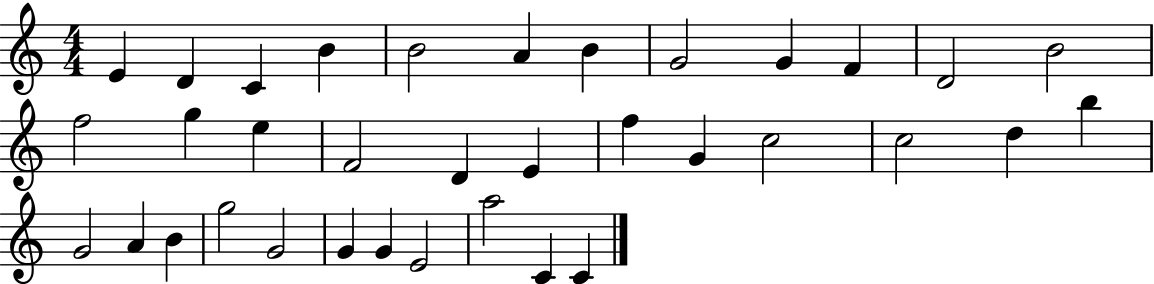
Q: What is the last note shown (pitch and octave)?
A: C4